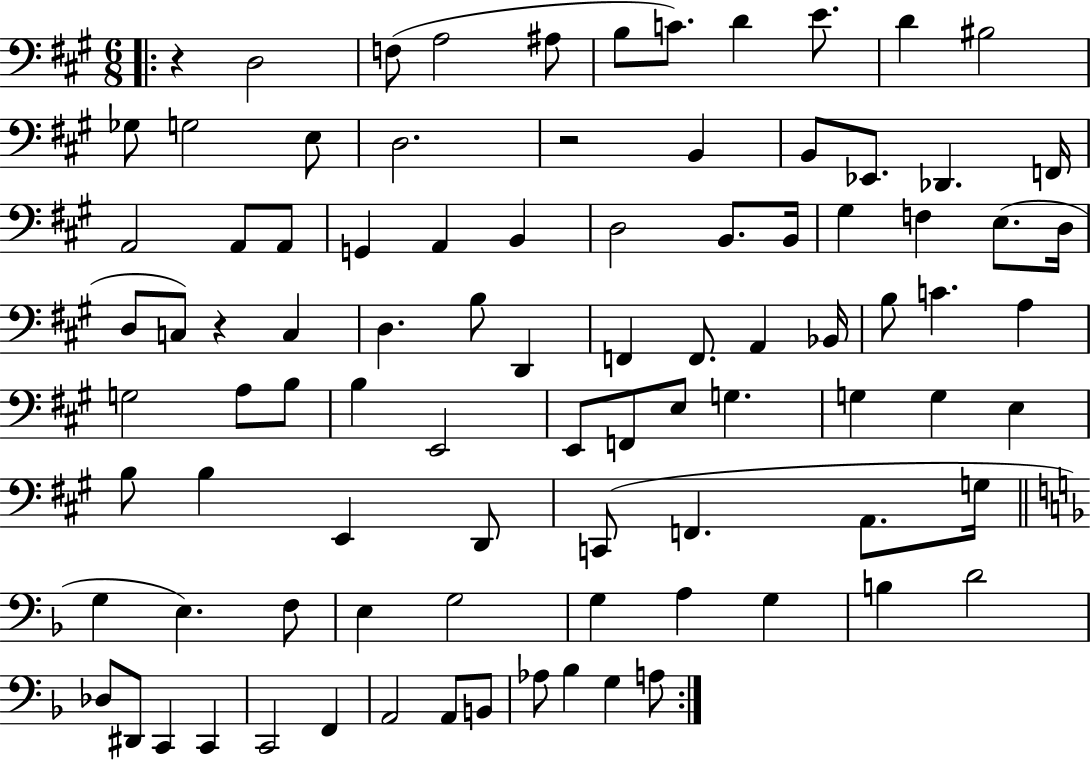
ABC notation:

X:1
T:
M:6/8
L:1/8
K:A clef=bass
|: z2 D,4 | (=F, A,4 ^A, | B, =C3/2) D2 E3/2 | D2 ^B,4 |
_G, =G,4 E, | D,6 | z4 B,,2 | B,, _E,,3/2 _D,,3 =F,,/2 |
A,,4 A,, A,, | =G,,2 A,,2 B,,2 | D,4 B,,3/2 B,,/2 | G,2 =F,2 (E,3/2 D,/2 |
D, =C,) z2 =C,2 | D,3 B, D,,2 | =F,,2 =F,,3/2 A,,2 _B,,/2 | B, =C3 A,2 |
=G,4 A, B, | B,2 E,,4 | E,, =F,, E, =G,3 | =G,2 =G,2 E,2 |
B, B,2 E,,2 D,, | (=C,, =F,,3 A,,3/2 =G,/2 ||
K:F clef=bass
G,2 E,3) F, | E,2 G,4 | G,2 A,2 G,2 | =B,2 D4 |
_D, ^D,, C,,2 C,,2 | C,,4 F,,2 | A,,4 A,, =B,, | _A, B,2 G,2 =A, :|